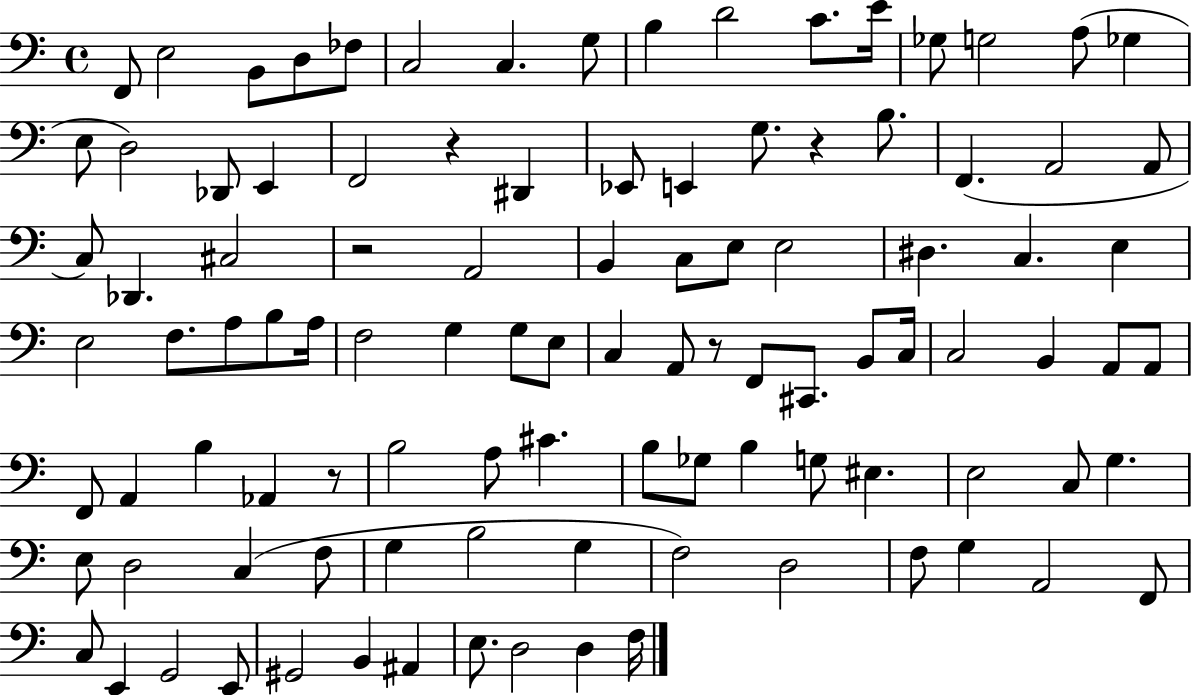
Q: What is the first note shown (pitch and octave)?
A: F2